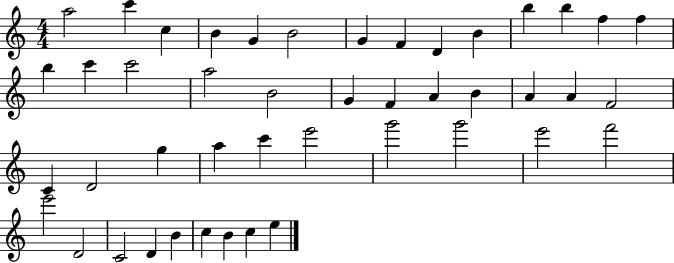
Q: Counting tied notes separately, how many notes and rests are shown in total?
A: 45